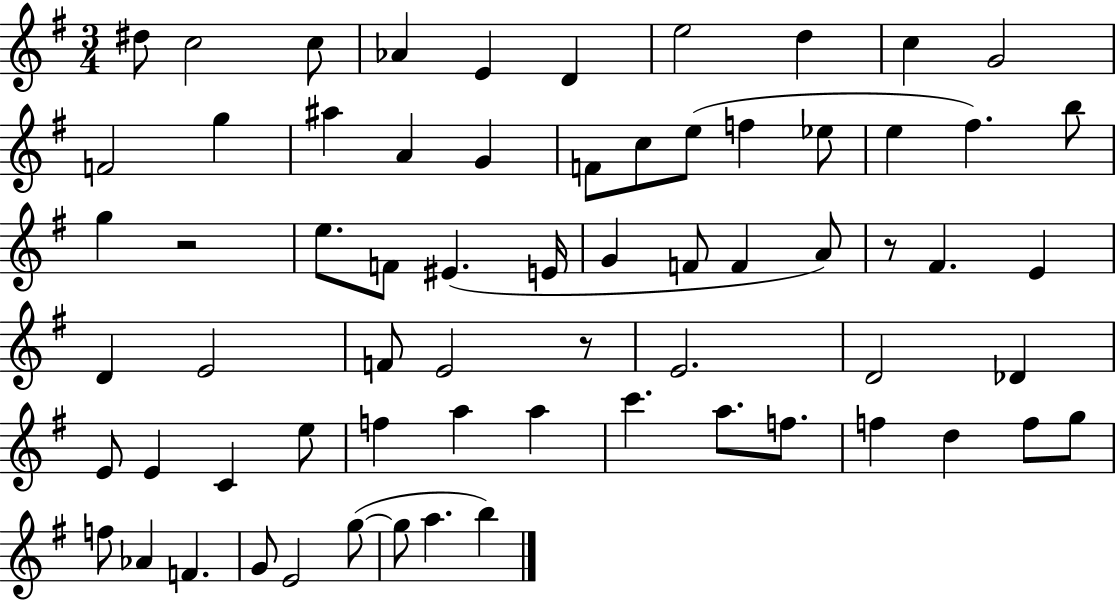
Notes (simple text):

D#5/e C5/h C5/e Ab4/q E4/q D4/q E5/h D5/q C5/q G4/h F4/h G5/q A#5/q A4/q G4/q F4/e C5/e E5/e F5/q Eb5/e E5/q F#5/q. B5/e G5/q R/h E5/e. F4/e E#4/q. E4/s G4/q F4/e F4/q A4/e R/e F#4/q. E4/q D4/q E4/h F4/e E4/h R/e E4/h. D4/h Db4/q E4/e E4/q C4/q E5/e F5/q A5/q A5/q C6/q. A5/e. F5/e. F5/q D5/q F5/e G5/e F5/e Ab4/q F4/q. G4/e E4/h G5/e G5/e A5/q. B5/q